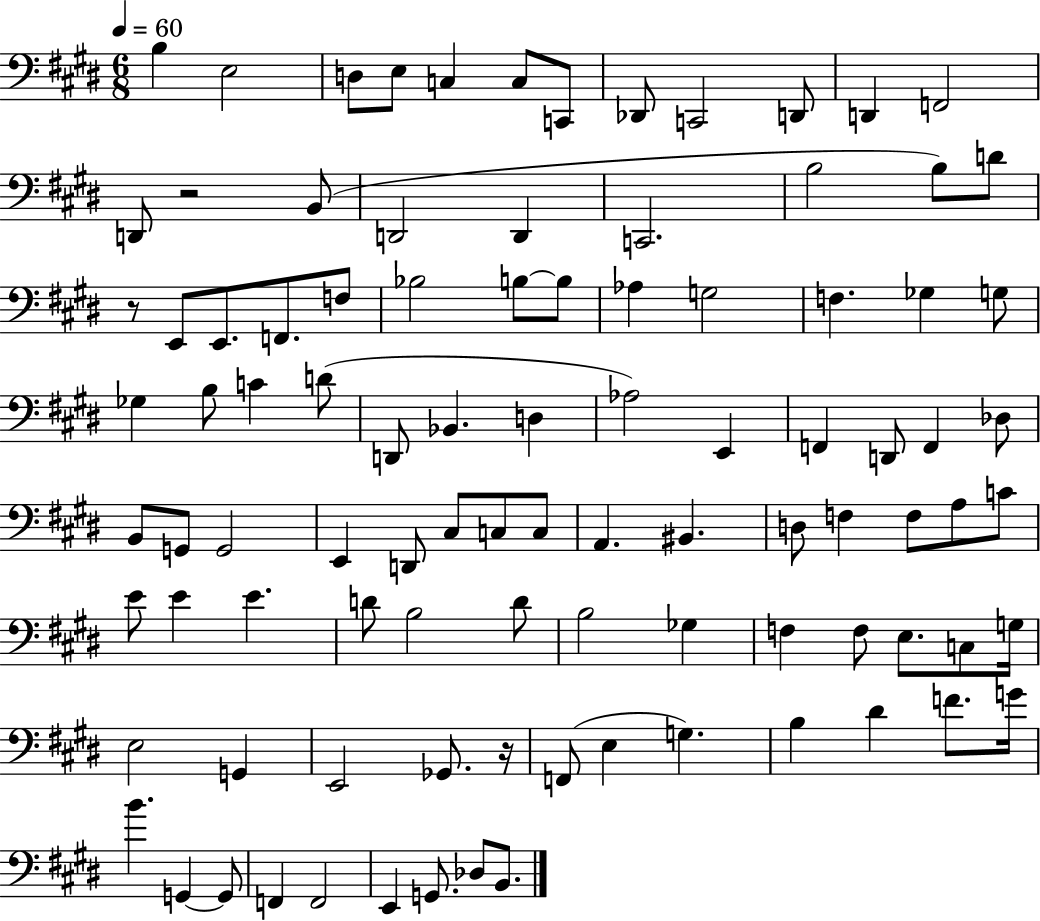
X:1
T:
M:6/8
L:1/8
Q:1/4=60
K:E clef=bass
B,2 E,4 | =D, E, =C,2 =C, =C,, | _D,, =C,,4 =D,, | =D,,2 =F,,4 |
=D,, z4 (B,, | =D,,4 =D,,2 | =C,,6 | B,4 B,) =D |
z E,, E,,3/2 =F,,3/2 =F, | _B,4 =B,- =B, | _A,2 =G,4 | =F,3 _G,2 =G, |
_G,2 B, =C2 (=D | =D,, _B,,3 =D,2 | _A,4) E,,2 | =F,,2 =D,, =F,,2 _D, |
B,, =G,, =G,,4 | E,,2 =D,, C, =C, =C, | A,,3 ^B,,3 | =D, =F,2 =F, A, =C |
E E2 E3 | =D B,4 =D | B,4 _G,2 | =F,2 =F, E,3/2 =C, =G,/2 |
E,4 =G,,2 | E,,4 _G,,3/2 z/2 | (=F,, E,2 =G,3) | B,2 D2 =F3/2 =G/2 |
B3 =G,,2- =G,, | =F,,2 =F,,4 | E,,2 =G,,3/2 _D, B,,3/2 |]